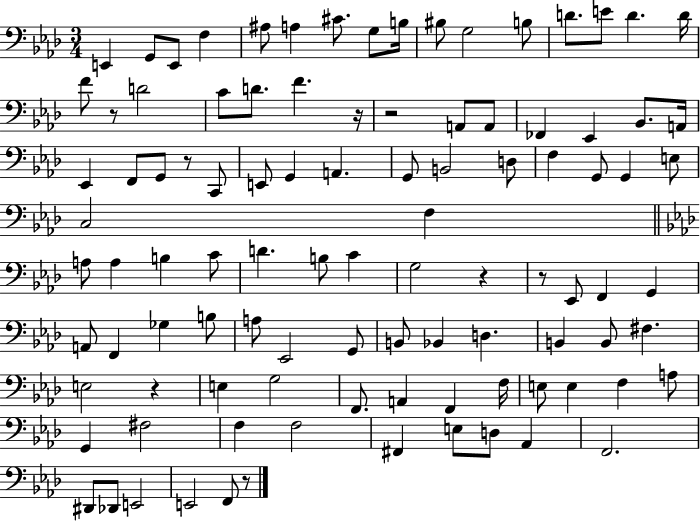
{
  \clef bass
  \numericTimeSignature
  \time 3/4
  \key aes \major
  e,4 g,8 e,8 f4 | ais8 a4 cis'8. g8 b16 | bis8 g2 b8 | d'8. e'8 d'4. d'16 | \break f'8 r8 d'2 | c'8 d'8. f'4. r16 | r2 a,8 a,8 | fes,4 ees,4 bes,8. a,16 | \break ees,4 f,8 g,8 r8 c,8 | e,8 g,4 a,4. | g,8 b,2 d8 | f4 g,8 g,4 e8 | \break c2 f4 | \bar "||" \break \key f \minor a8 a4 b4 c'8 | d'4. b8 c'4 | g2 r4 | r8 ees,8 f,4 g,4 | \break a,8 f,4 ges4 b8 | a8 ees,2 g,8 | b,8 bes,4 d4. | b,4 b,8 fis4. | \break e2 r4 | e4 g2 | f,8. a,4 f,4 f16 | e8 e4 f4 a8 | \break g,4 fis2 | f4 f2 | fis,4 e8 d8 aes,4 | f,2. | \break dis,8 des,8 e,2 | e,2 f,8 r8 | \bar "|."
}